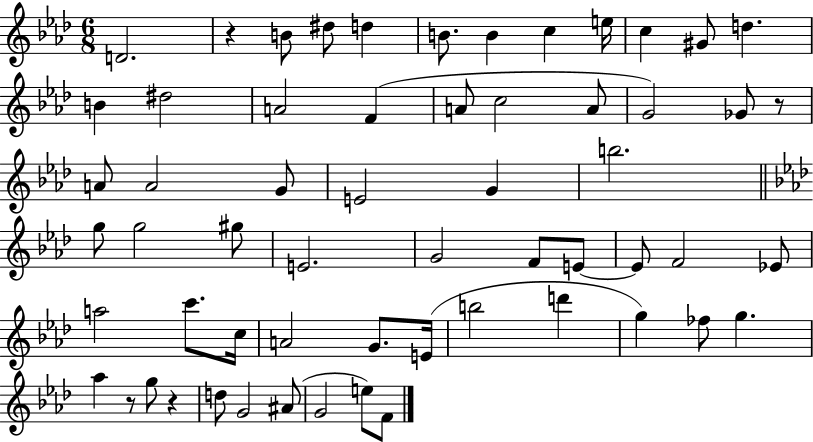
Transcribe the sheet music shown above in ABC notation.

X:1
T:
M:6/8
L:1/8
K:Ab
=D6 | z2 =B ^d =d2 | =B3/2 =B2 c2 =e/2 | c2 ^G =d3 |
=B2 ^d4 | =A4 (F2 | =A c4 =A | G4) _G z |
=A =A4 G | =E4 G2 | =b6 ||
K:Fm
g g4 ^g | =E6 | G4 F =E- | =E F4 _E |
=a4 c'3/2 c/2 | =A4 G3/2 (=E/2 | =b4 =d'2 | g2) _f g3 |
a2 z g z2 | =d G4 (^A | G4 =e) F |]